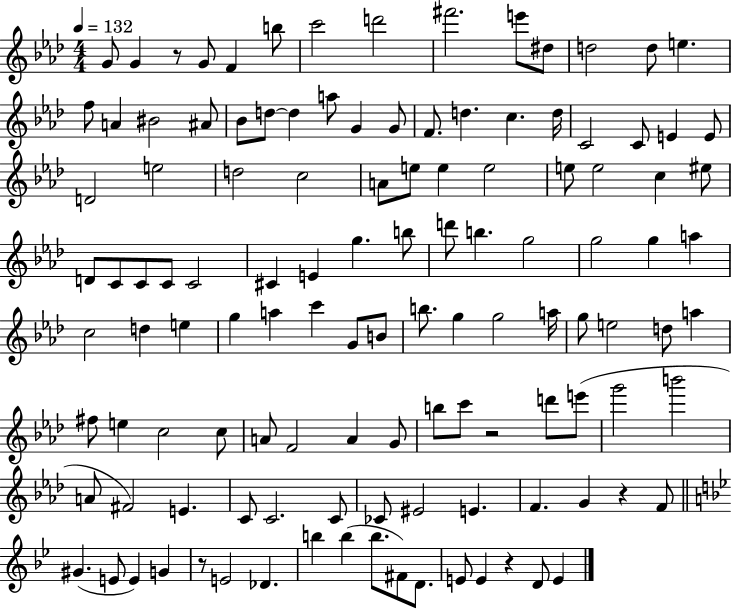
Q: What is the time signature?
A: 4/4